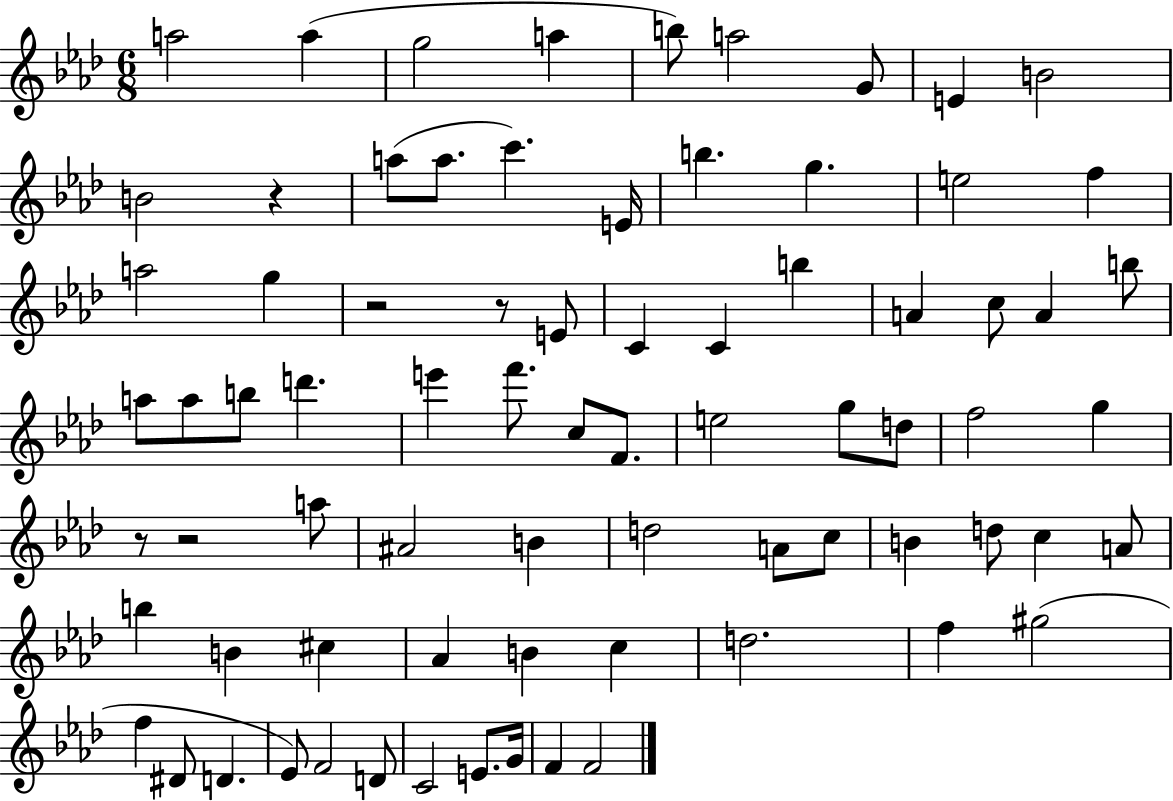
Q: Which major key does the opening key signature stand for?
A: Ab major